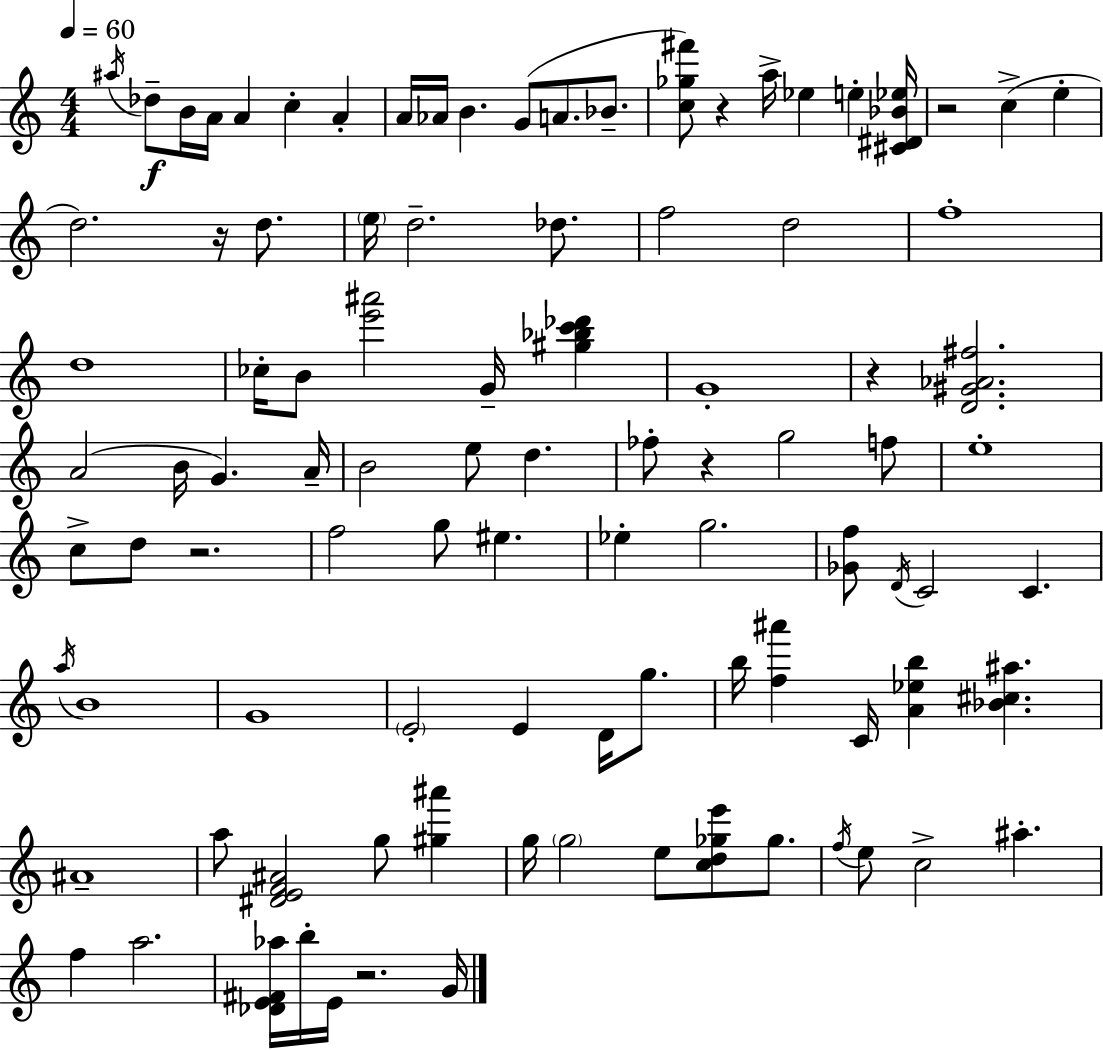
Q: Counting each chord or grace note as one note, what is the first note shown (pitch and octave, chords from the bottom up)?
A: A#5